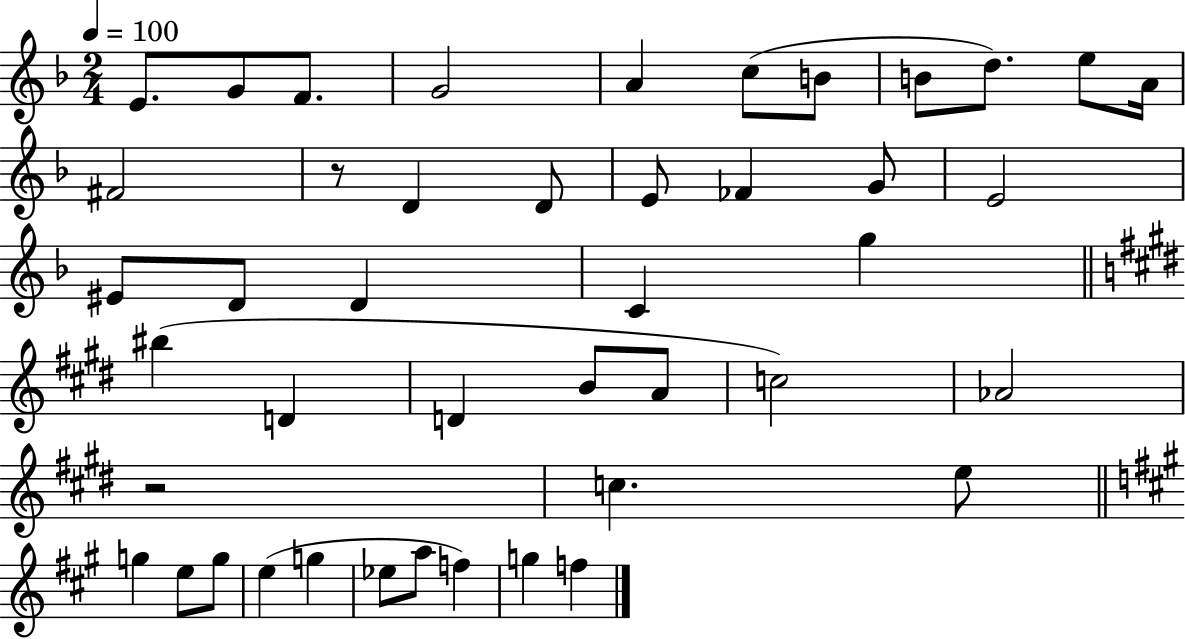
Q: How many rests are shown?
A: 2